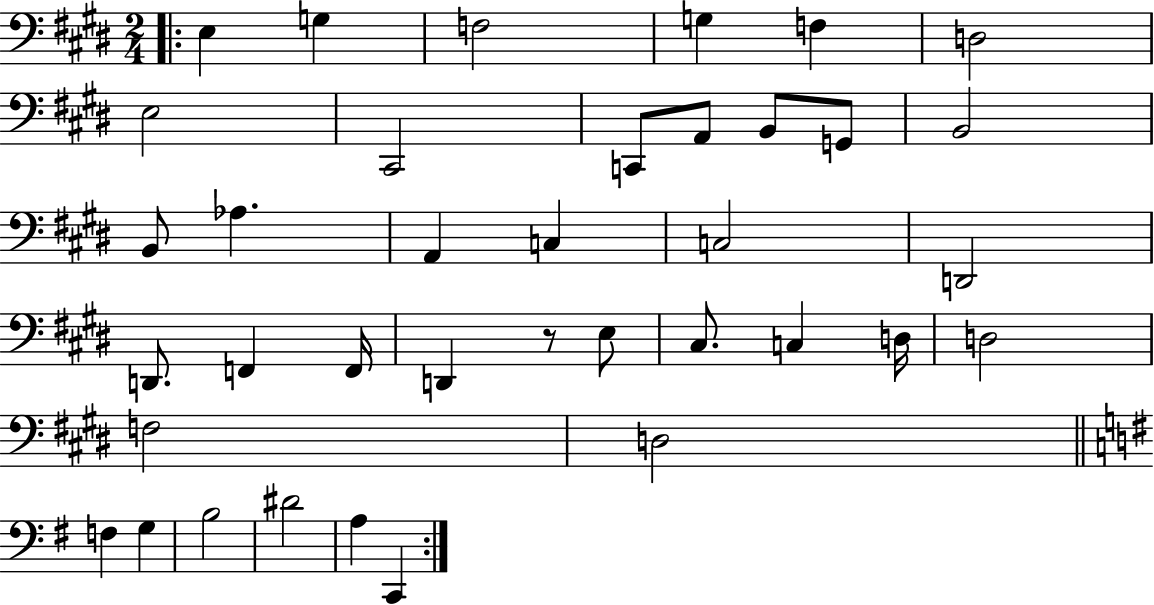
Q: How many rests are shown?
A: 1